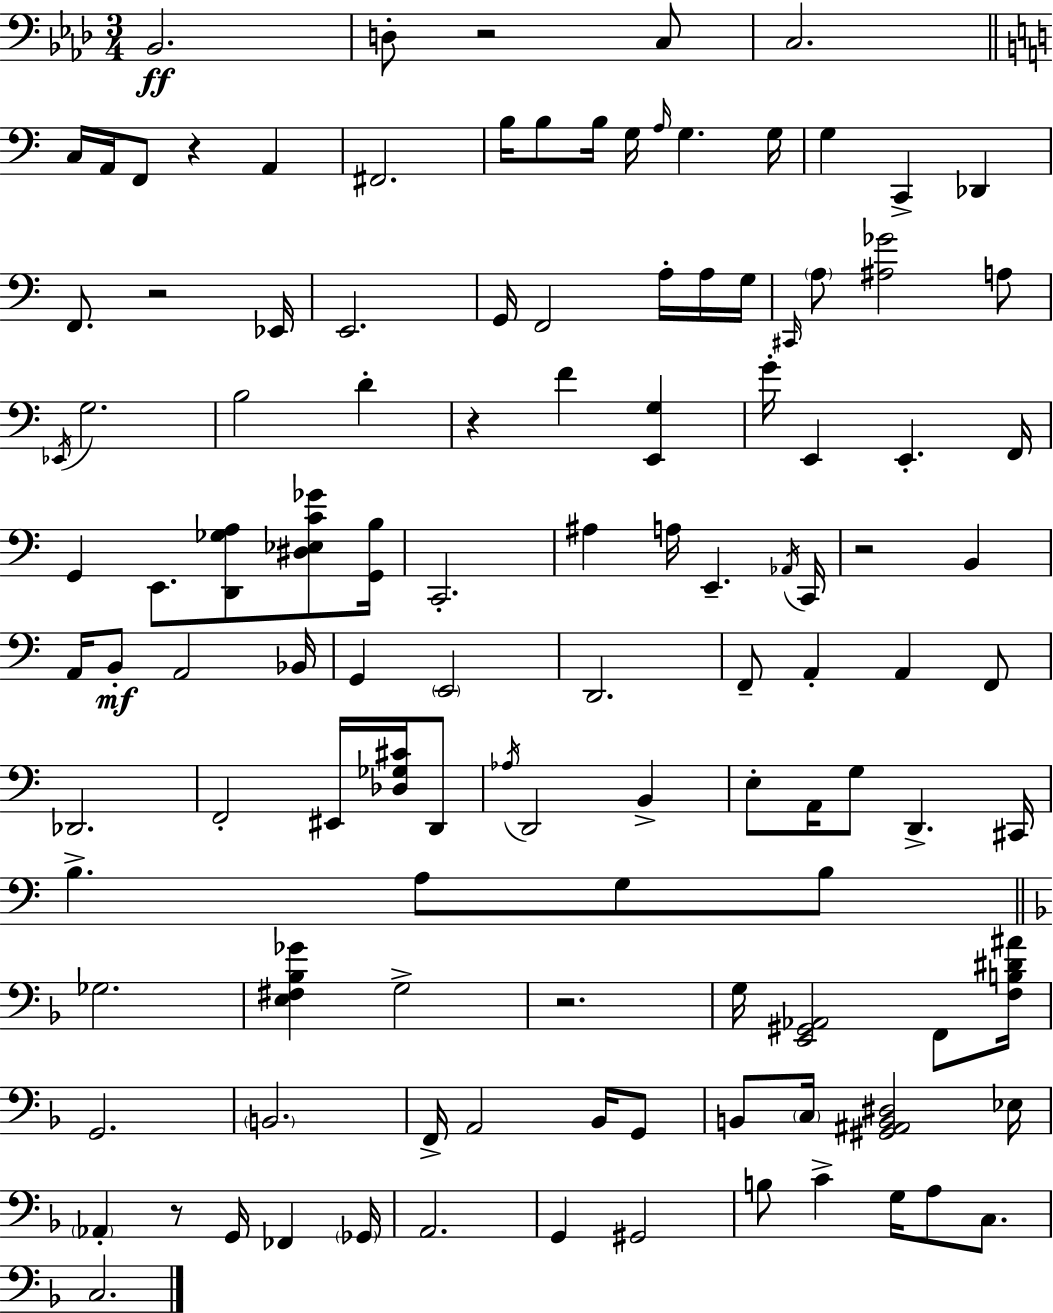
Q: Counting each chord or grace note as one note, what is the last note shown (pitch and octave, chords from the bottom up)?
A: C3